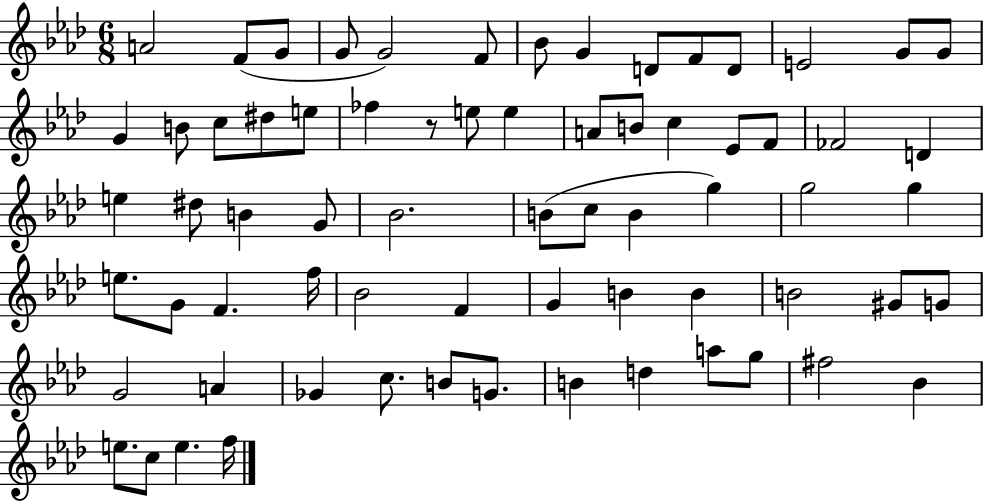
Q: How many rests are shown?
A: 1